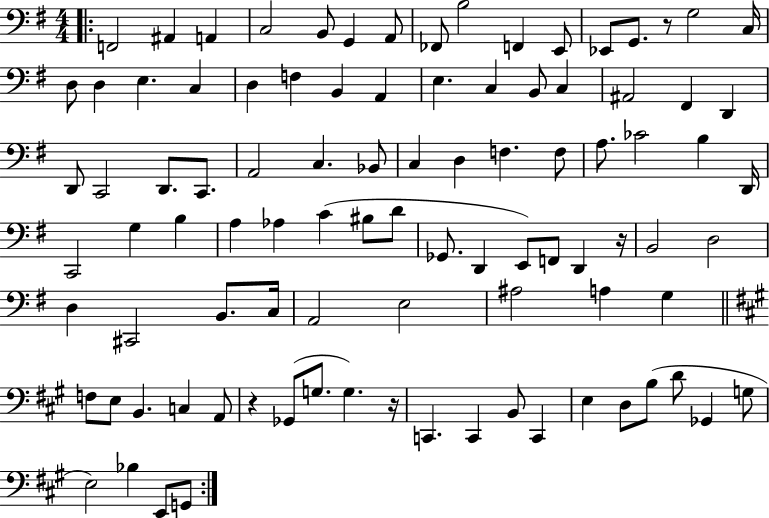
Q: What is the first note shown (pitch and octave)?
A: F2